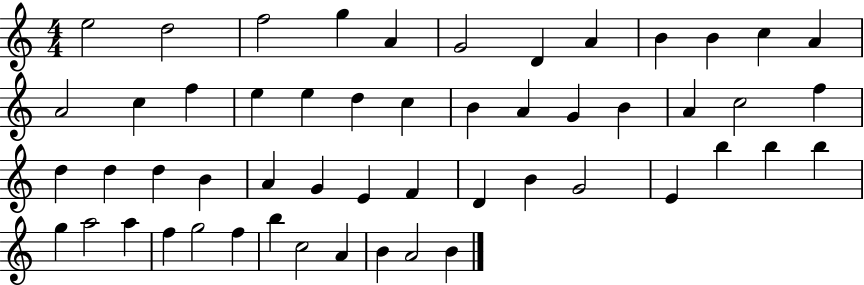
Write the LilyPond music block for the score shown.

{
  \clef treble
  \numericTimeSignature
  \time 4/4
  \key c \major
  e''2 d''2 | f''2 g''4 a'4 | g'2 d'4 a'4 | b'4 b'4 c''4 a'4 | \break a'2 c''4 f''4 | e''4 e''4 d''4 c''4 | b'4 a'4 g'4 b'4 | a'4 c''2 f''4 | \break d''4 d''4 d''4 b'4 | a'4 g'4 e'4 f'4 | d'4 b'4 g'2 | e'4 b''4 b''4 b''4 | \break g''4 a''2 a''4 | f''4 g''2 f''4 | b''4 c''2 a'4 | b'4 a'2 b'4 | \break \bar "|."
}